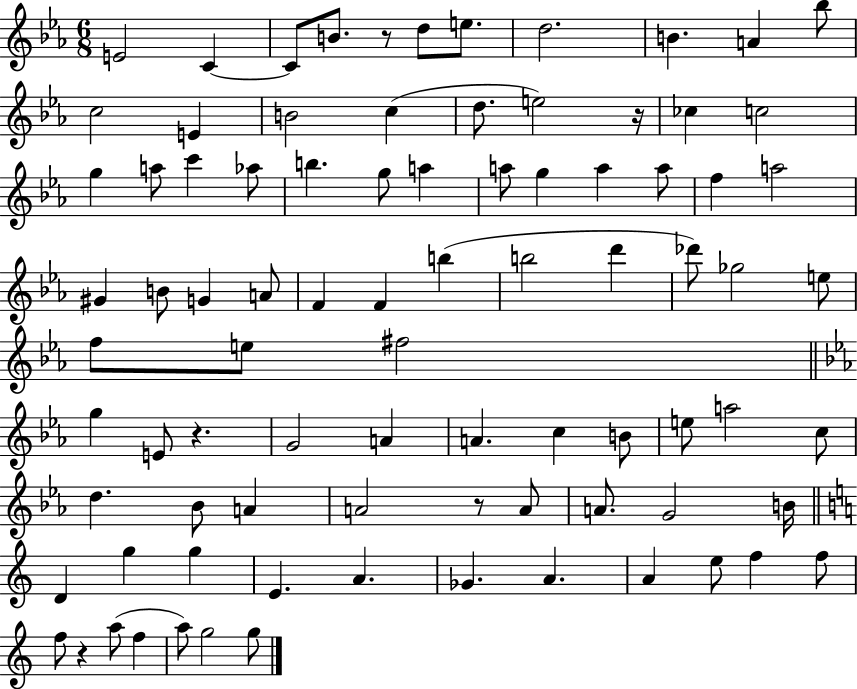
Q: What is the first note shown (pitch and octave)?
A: E4